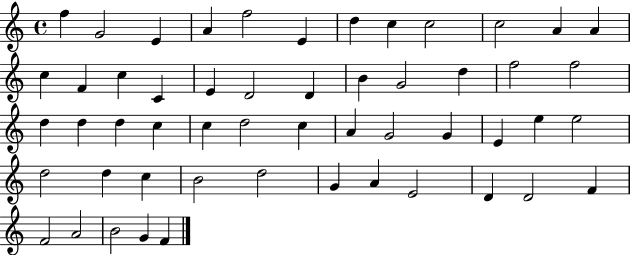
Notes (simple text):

F5/q G4/h E4/q A4/q F5/h E4/q D5/q C5/q C5/h C5/h A4/q A4/q C5/q F4/q C5/q C4/q E4/q D4/h D4/q B4/q G4/h D5/q F5/h F5/h D5/q D5/q D5/q C5/q C5/q D5/h C5/q A4/q G4/h G4/q E4/q E5/q E5/h D5/h D5/q C5/q B4/h D5/h G4/q A4/q E4/h D4/q D4/h F4/q F4/h A4/h B4/h G4/q F4/q